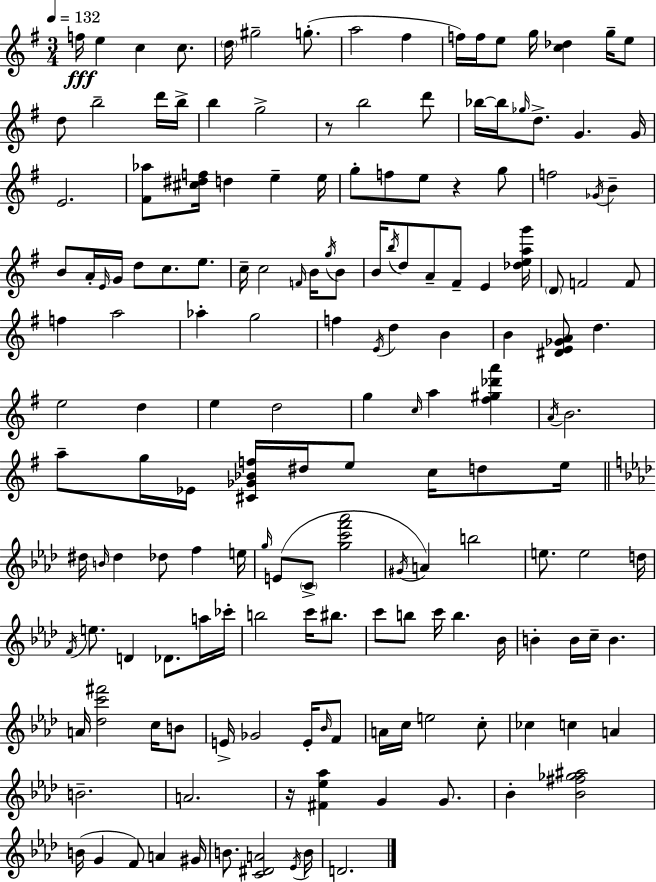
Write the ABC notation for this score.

X:1
T:
M:3/4
L:1/8
Q:1/4=132
K:G
!fff!=f/2 e2 c2 c3/2 | d/2 !tenuto!^g4 (.=g3/2 | a4 f2 | =f/2) =f/2 e g/2 [c_d]2 !tenuto!g/2 e |
d !tenuto!b4 d'/2 !accent!b/2 | b2 !accent!g4 | z b4 d' | _b/2- _b/2 {_g/2} !accent!d3/2 =G3 =G/2 |
E6 | [F_a] [^c^d=f]/2 =d2 !tenuto!e2 e/2 | .g =f e z2 g | =f4 {/_G/2} !tenuto!B2 |
B .A/2 {E/2} G/2 d c3/2 e3/2 | !tenuto!c/2 c4 {=F/2} B/2 {/g/2} B | B/2 {/b/2} d !tenuto!A !tenuto!F E2 [_deag']/2 | D =F4 =F |
=f2 a4 | ._a2 g4 | =f2 {/E/2} d2 B2 | B2 [^DE_GA] =d3 |
e4 d2 | e2 d4 | g2 {c/2} a2 [f^g_d'a']2 | {/A/2} B6 |
!tenuto!a g/2 _E/2 [^C_G_B=f]/2 ^d/2 =e =c/2 =d =e/2 ||
K:Fm
^d/2 {=B/2} ^d2 _d f2 =e/2 | {g/2} (=E !accent!C [gc'f'a']4 | {/^G/2} =A2) =b4 | =e3/2 =e4 =d/2 |
{/F/2} =e3/2 =D2 _D3/2 =a/2 ._c'/2 | =b4 c'/2 ^b3/2 | c' =b c'/2 =b3 _B/2 | .=B2 =B/2 !tenuto!c/2 =B3 |
=A/2 [dc'^f']4 c/2 =B | !accent!=E/2 _G4 .=E/2 {B/2} F | =A/2 c/2 =e4 .c | _c2 =c2 =A2 |
!tenuto!=B6 | =A6 | z/2 [^Fea]2 G2 G3/2 | .B2 [B^f_g^a]4 |
(=B/2 G2 F) =A2 ^G/2 | =B3/2 [C^D=A]4 {/E/2} =B/2 | =D6 |]